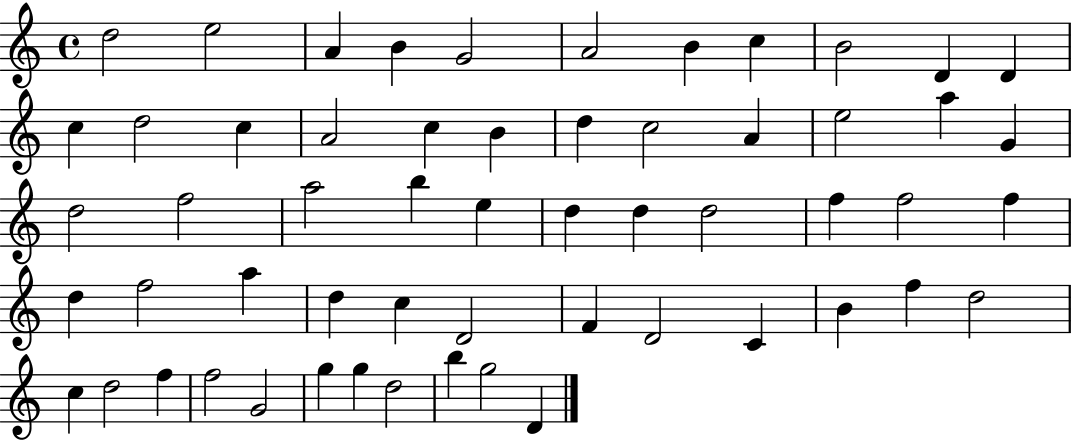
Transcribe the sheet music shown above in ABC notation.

X:1
T:
M:C
L:1/8
K:C
d4 e4 | A2 B2 G4 | A4 B2 c2 | B4 D2 D2 |
c2 d4 c2 | A4 c2 B2 | d2 c4 A2 | e4 a2 G2 |
d4 f4 | a4 b2 e2 | d2 d2 d4 | f2 f4 f2 |
d2 f4 a2 | d2 c2 D4 | F2 D4 C2 | B2 f2 d4 |
c2 d4 f2 | f4 G4 | g2 g2 d4 | b2 g4 D2 |]